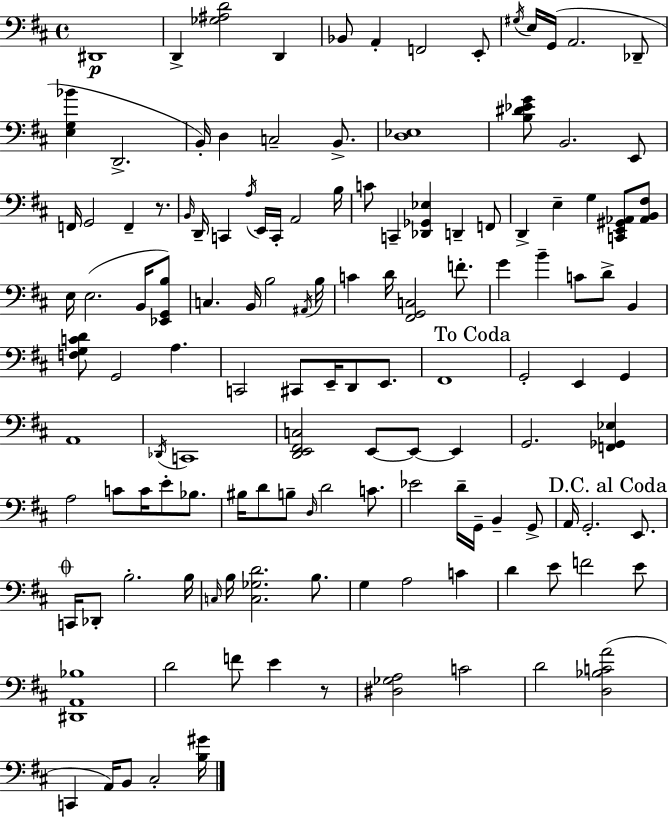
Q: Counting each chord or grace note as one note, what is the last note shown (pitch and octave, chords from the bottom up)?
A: [B3,G#4]